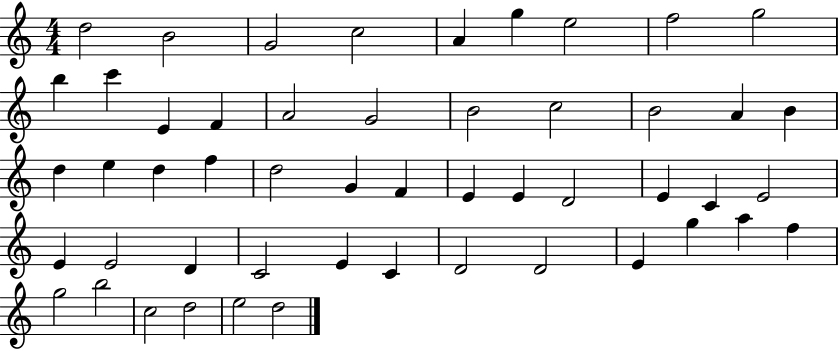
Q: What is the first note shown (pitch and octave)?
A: D5